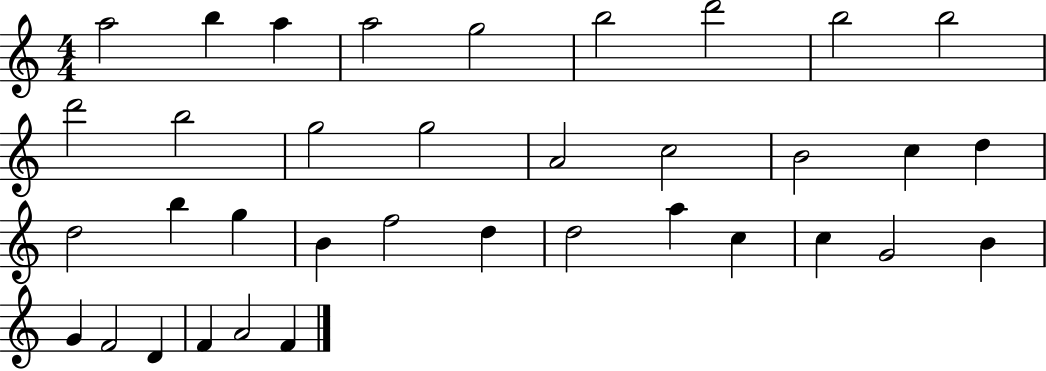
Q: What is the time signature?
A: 4/4